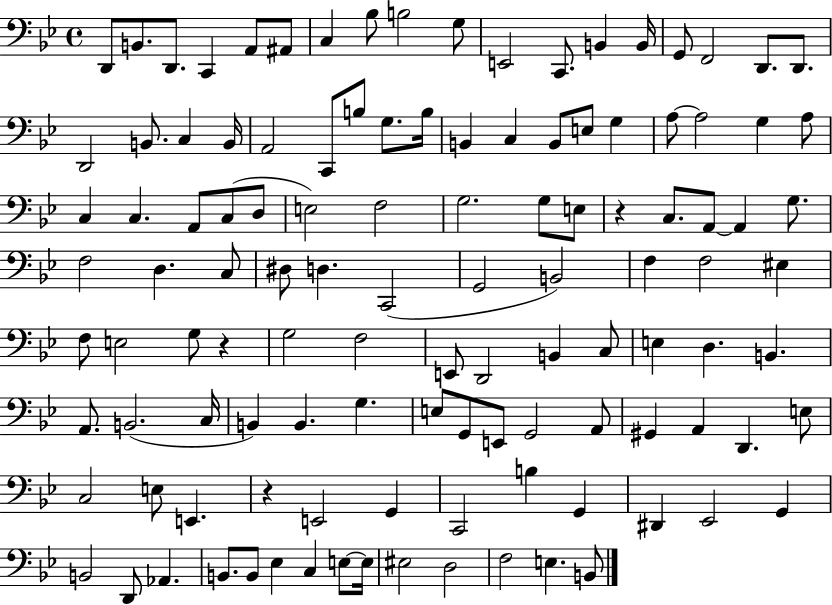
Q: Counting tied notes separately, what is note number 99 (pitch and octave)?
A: G2